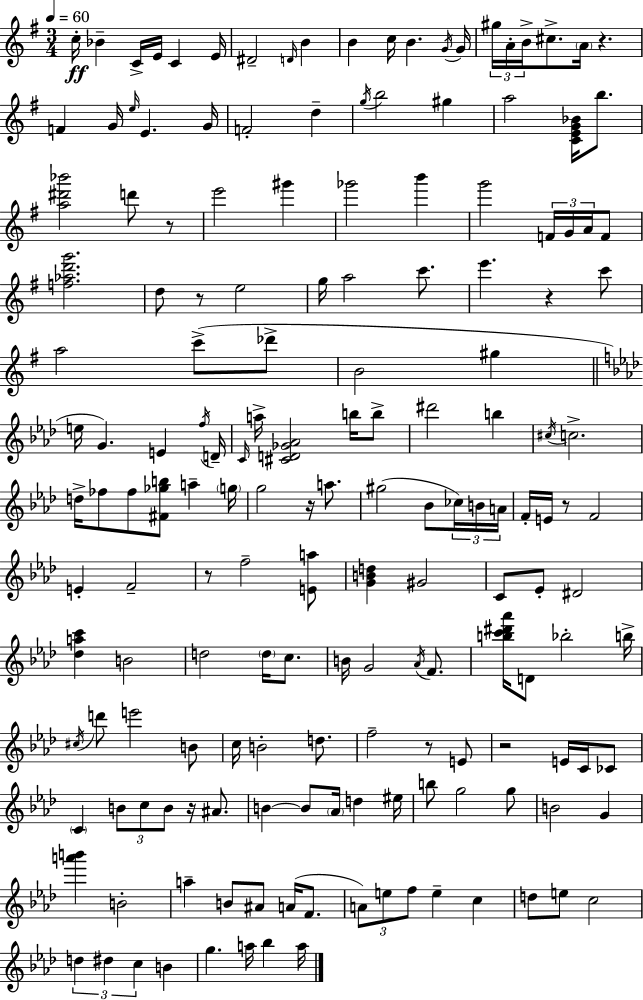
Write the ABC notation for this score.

X:1
T:
M:3/4
L:1/8
Q:1/4=60
K:Em
!ff!.c/2 !tenuto!_B2 !accent!C/2 E/2 C2 E/2 | !tenuto!^D4 {=D/2} B2 | B2 c/2 B3 {/G/2} G/2 | (3^g/2 .A/2 !accent!B/2 !accent!^c3/2 A/2 z3 |
=F2 G/2 {e/2} E3 G/2 | .=F4 !tenuto!d2 | {/g/2} b4 ^g2 | a4 [CEG_B]/2 =b3/2 |
[a^d'_b']4 =d' z | e'4 ^g'2 | _g'4 b'2 | g'4 (3=F/2 G/2 A/2 =F |
[=f_ad'g']6 | d z e4 | g/2 a4 c'3/2 | e'3 z2 c' |
a4 (!accent!c' !accent!_d' | B4 ^g2 ||
K:Ab
=e/2 G3) =E2 {/f/2} !tenuto!=D/2 | {C/2} !accent!=a/2 [^C=D_G_A]4 =b/2 !accent!=b | ^d'4 =b2 | {/^c/2} !accent!=c6 |
!accent!=d/2 _f _f [^F_g=b] !tenuto!=a2 =g/2 | g4 z/2 =a3/2 | (^g4 B (3_c/2) =B/2 =A/2 | .F/2 =E/2 z F4 |
.=E2 !tenuto!F4 | z !tenuto!f4 [=E=a] | [G=B=d]2 ^G4 | C .E ^D4 |
[d=ac']2 =B4 | =d4 =d/2 c3/2 | =B/2 G4 {/A/2} F3/2 | [=bc'^d'a']/2 =D ._b4 !accent!=b/2 |
{/^c/2} =d' =e'4 =B | c/2 .=B4 =d3/2 | !tenuto!f4 z =E | z4 =E/2 C/2 _C |
C2 (3=B c =B z/2 ^A3/2 | =B2- =B A/2 =d2 ^e/2 | =b g4 g | =B4 G2 |
[=a'=b']2 .=B4 | !tenuto!=a2 =B ^A (=A/2 F3/2 | (3=A) =e f !tenuto!=e2 c2 | =d =e c4 |
(3=d2 ^d2 c2 =B2 | g3 =a/2 b2 =a/2 |]